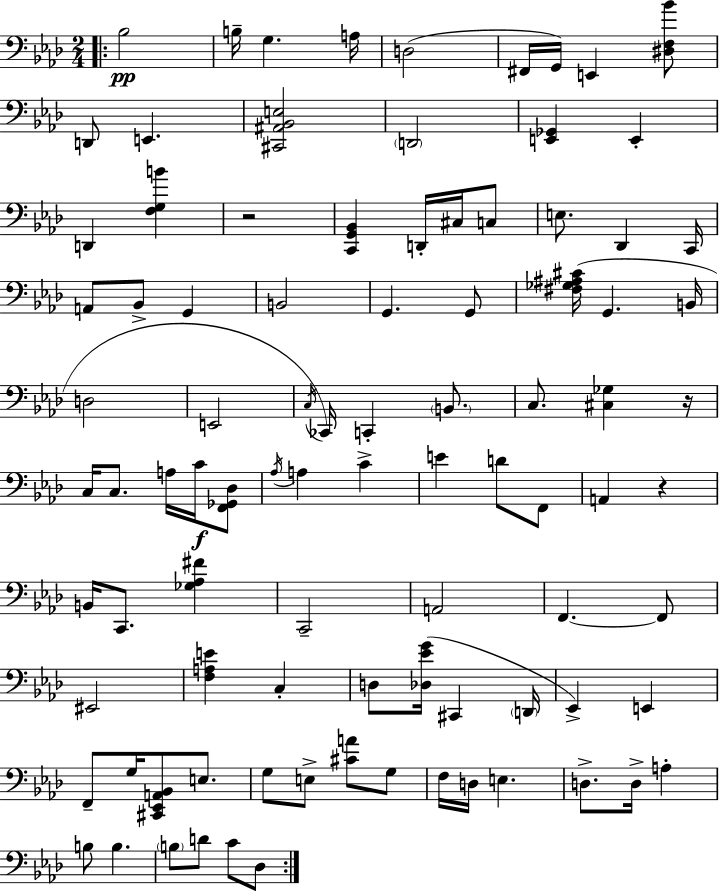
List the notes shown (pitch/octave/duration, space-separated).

Bb3/h B3/s G3/q. A3/s D3/h F#2/s G2/s E2/q [D#3,F3,Bb4]/e D2/e E2/q. [C#2,A#2,Bb2,E3]/h D2/h [E2,Gb2]/q E2/q D2/q [F3,G3,B4]/q R/h [C2,G2,Bb2]/q D2/s C#3/s C3/e E3/e. Db2/q C2/s A2/e Bb2/e G2/q B2/h G2/q. G2/e [F#3,Gb3,A#3,C#4]/s G2/q. B2/s D3/h E2/h {C3/s} Cb2/s C2/q B2/e. C3/e. [C#3,Gb3]/q R/s C3/s C3/e. A3/s C4/s [F2,Gb2,Db3]/e {Ab3/s} A3/q C4/q E4/q D4/e F2/e A2/q R/q B2/s C2/e. [Gb3,Ab3,F#4]/q C2/h A2/h F2/q. F2/e E#2/h [F3,A3,E4]/q C3/q D3/e [Db3,Eb4,G4]/s C#2/q D2/s Eb2/q E2/q F2/e G3/s [C#2,Eb2,A2,Bb2]/e E3/e. G3/e E3/e [C#4,A4]/e G3/e F3/s D3/s E3/q. D3/e. D3/s A3/q B3/e B3/q. B3/e D4/e C4/e Db3/e